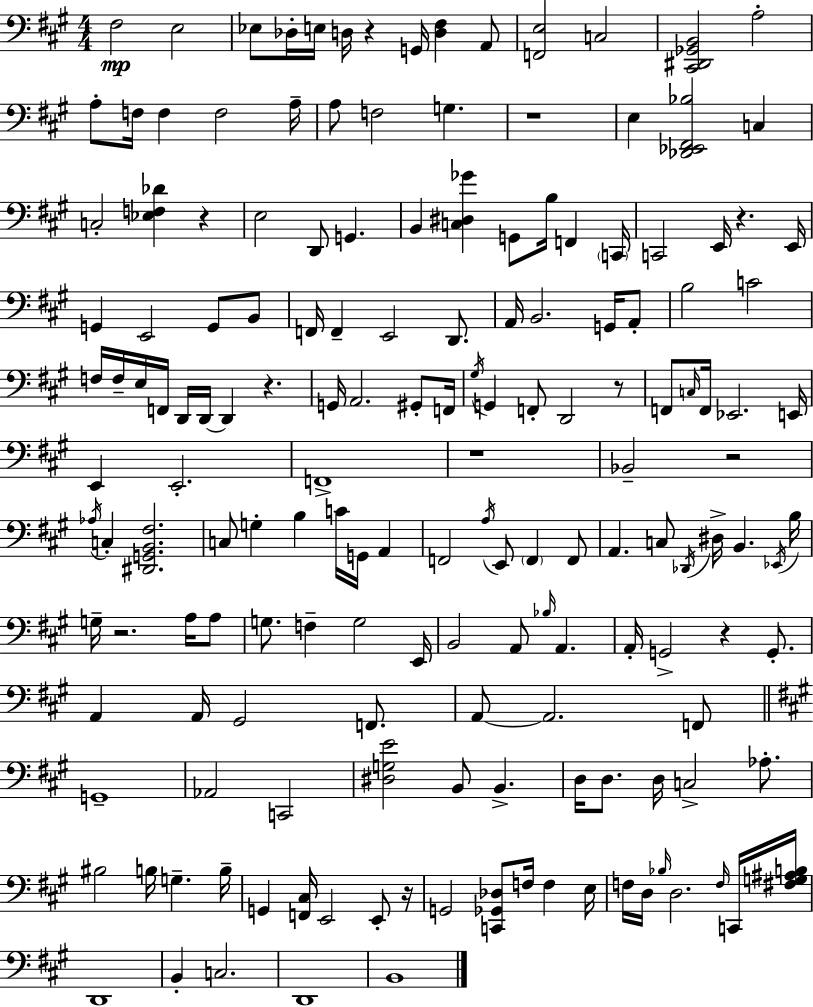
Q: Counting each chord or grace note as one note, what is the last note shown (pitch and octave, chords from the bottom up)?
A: B2